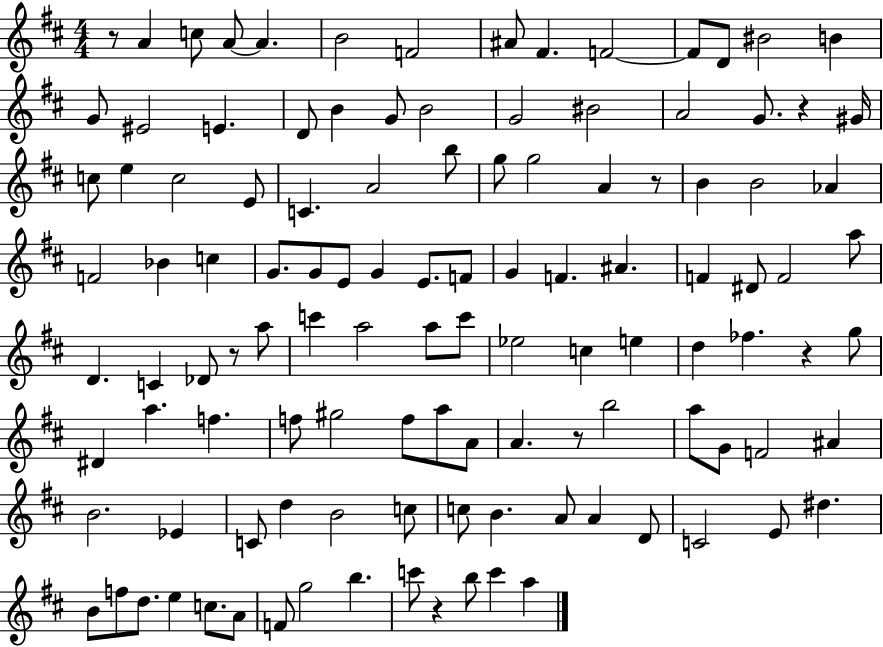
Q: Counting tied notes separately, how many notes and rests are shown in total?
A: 116